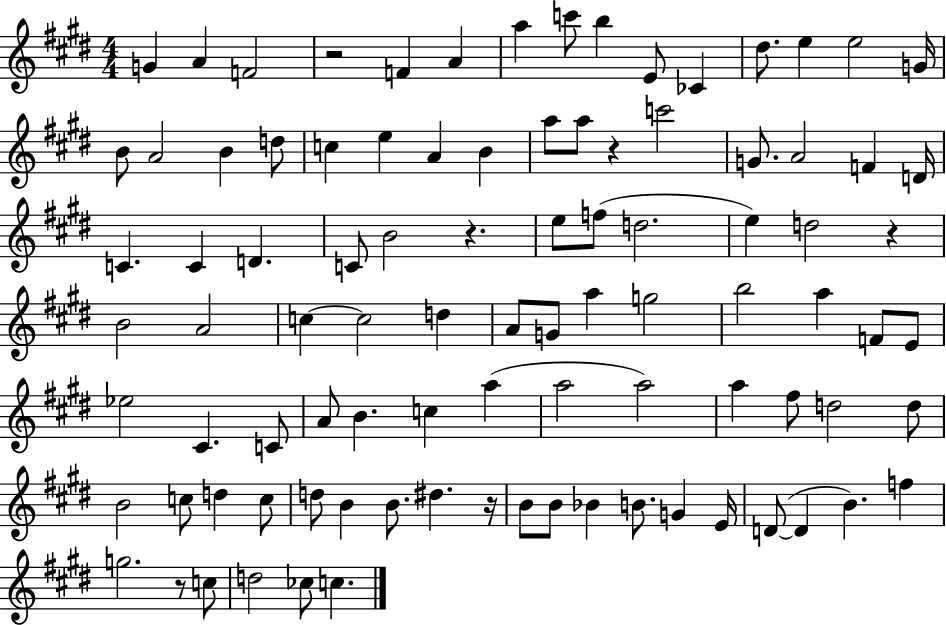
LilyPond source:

{
  \clef treble
  \numericTimeSignature
  \time 4/4
  \key e \major
  g'4 a'4 f'2 | r2 f'4 a'4 | a''4 c'''8 b''4 e'8 ces'4 | dis''8. e''4 e''2 g'16 | \break b'8 a'2 b'4 d''8 | c''4 e''4 a'4 b'4 | a''8 a''8 r4 c'''2 | g'8. a'2 f'4 d'16 | \break c'4. c'4 d'4. | c'8 b'2 r4. | e''8 f''8( d''2. | e''4) d''2 r4 | \break b'2 a'2 | c''4~ c''2 d''4 | a'8 g'8 a''4 g''2 | b''2 a''4 f'8 e'8 | \break ees''2 cis'4. c'8 | a'8 b'4. c''4 a''4( | a''2 a''2) | a''4 fis''8 d''2 d''8 | \break b'2 c''8 d''4 c''8 | d''8 b'4 b'8. dis''4. r16 | b'8 b'8 bes'4 b'8. g'4 e'16 | d'8~( d'4 b'4.) f''4 | \break g''2. r8 c''8 | d''2 ces''8 c''4. | \bar "|."
}